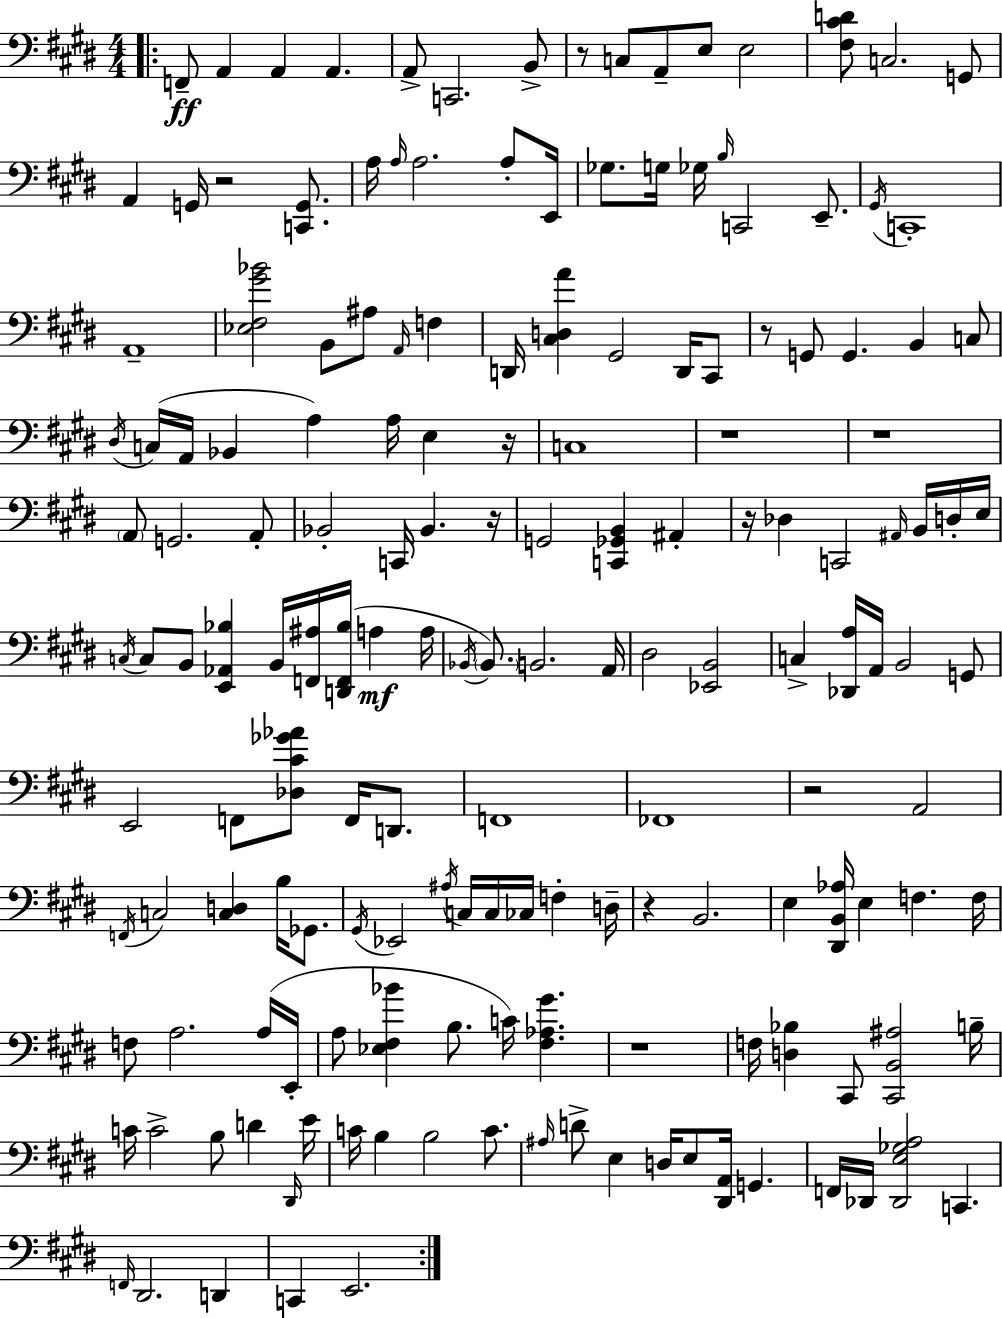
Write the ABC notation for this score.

X:1
T:
M:4/4
L:1/8
K:E clef=bass
|: !ff!!tenuto!=F,, A,,2 A,,2 A,,3 | !accent!A,, =C,,6 !accent!B,, | z =C, !tenuto!A,, E, E,4 | [F,C=D] =C,6 =G,, |
A,,2 =G,,/2 z4 [=C,,=G,,]3/2 | A,/2 {A,/2} A,6 .A, E,,/2 | _G,3/2 =G,/2 _G,/2 {B,/2} =C,,4 !tenuto!E,,3/2 | {/G,,/2} .=C,,8 |
!tenuto!A,,8 | [_E,F,G_B]4 =B,, ^A, {=A,,/2} =F,2 | =D,,/2 [C,=D,A]2 G,,4 =D,,/2 C,, | z =G,, =G,,3 B,,2 =C, |
{/D,/2} (=C,/2 A,,/2 _B,,2 A,2) A,/2 E,2 z/2 | =C,8 | z8 | z8 |
A,, =G,,6 .A,, | ._B,,4 =C,,/2 _B,,3 z/2 | =G,,4 [=C,,_G,,B,,]2 .^A,,2 | z/2 _D,2 =C,,4 {^A,,/2} B,,/2 .=D,/2 E,/2 |
{/=C,/2} =C, B,, [E,,_A,,_B,]2 =B,,/2 [=F,,^A,]/2 ([=D,,=F,,_B,]/2 !mf!=A,2 =A,/2 | {/_B,,/2} _B,,3/2) =B,,6 A,,/2 | D,4 [_E,,B,,]4 | !accent!=C,2 [_D,,A,]/2 A,,/2 B,,4 =G,, |
E,,4 =F,, [_D,C_G_A] =F,,/2 =D,,3/2 | =F,,8 | _F,,8 | z4 A,,4 |
{/=F,,/2} =C,4 [=C,=D,]2 B,/2 _G,,3/2 | {/G,,/2} _E,,4 {/^A,/2} =C,/2 =C,/2 _C,/2 .=F,2 !tenuto!=D,/2 | z2 B,,6 | E,2 [D,,B,,_A,]/2 E,2 =F,3 =F,/2 |
=F, A,6 (A,/2 .E,,/2 | A, [_E,F,_B]2 =B,3/2 =C/2) [F,_A,G]3 | z8 | =F,/2 [=D,_B,]2 C,, [C,,=B,,^A,]4 !tenuto!=B,/2 |
=C/2 !accent!=C4 B, =D2 {^D,,/2} E/2 | =C/2 B,2 B,4 =C3/2 | {^A,/2} !accent!=D E,2 =D,/2 E, [^D,,=A,,]/2 =G,,3 | =F,,/2 _D,,/2 [_D,,E,_G,A,]4 =C,,3 |
{=F,,/2} D,,6 =D,,2 | =C,,2 E,,6 :|